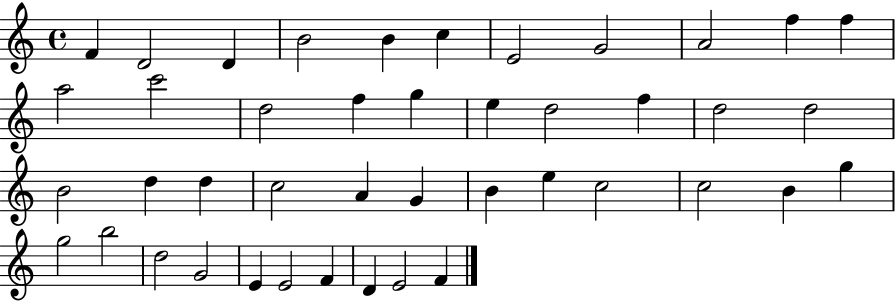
F4/q D4/h D4/q B4/h B4/q C5/q E4/h G4/h A4/h F5/q F5/q A5/h C6/h D5/h F5/q G5/q E5/q D5/h F5/q D5/h D5/h B4/h D5/q D5/q C5/h A4/q G4/q B4/q E5/q C5/h C5/h B4/q G5/q G5/h B5/h D5/h G4/h E4/q E4/h F4/q D4/q E4/h F4/q